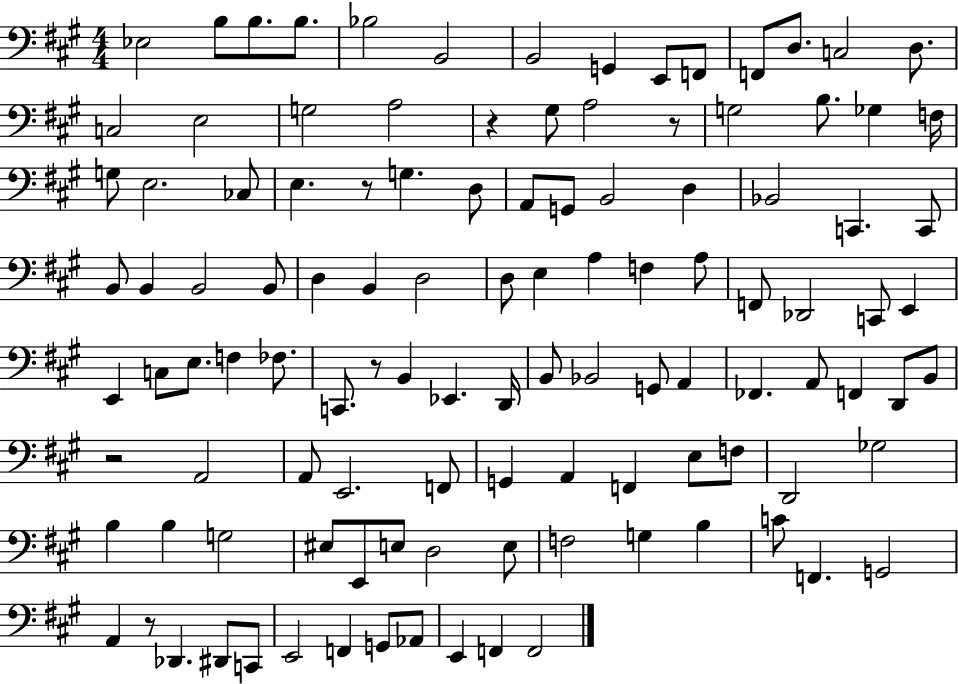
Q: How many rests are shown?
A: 6